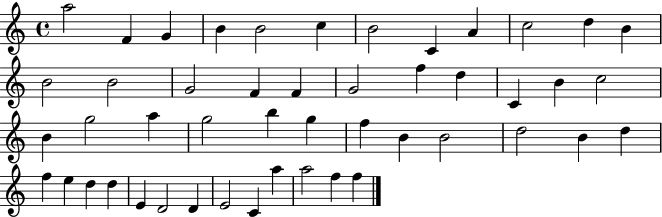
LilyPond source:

{
  \clef treble
  \time 4/4
  \defaultTimeSignature
  \key c \major
  a''2 f'4 g'4 | b'4 b'2 c''4 | b'2 c'4 a'4 | c''2 d''4 b'4 | \break b'2 b'2 | g'2 f'4 f'4 | g'2 f''4 d''4 | c'4 b'4 c''2 | \break b'4 g''2 a''4 | g''2 b''4 g''4 | f''4 b'4 b'2 | d''2 b'4 d''4 | \break f''4 e''4 d''4 d''4 | e'4 d'2 d'4 | e'2 c'4 a''4 | a''2 f''4 f''4 | \break \bar "|."
}